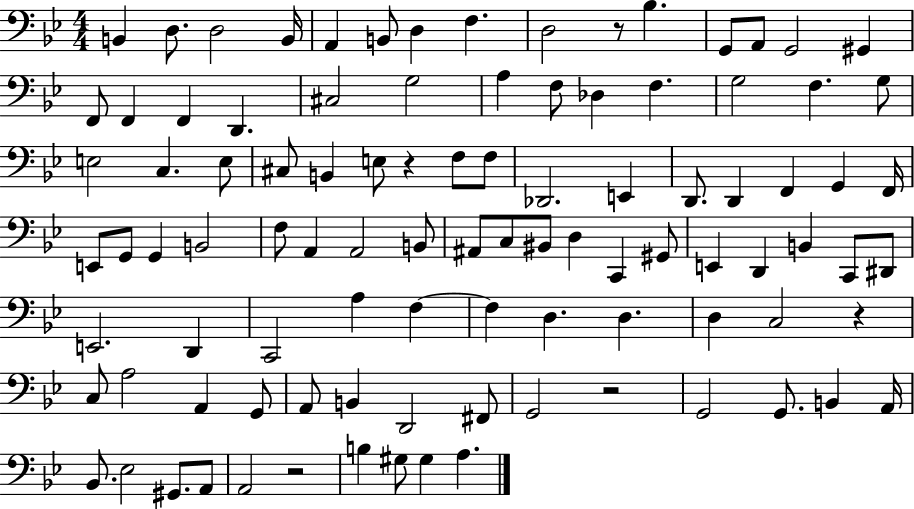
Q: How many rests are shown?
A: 5